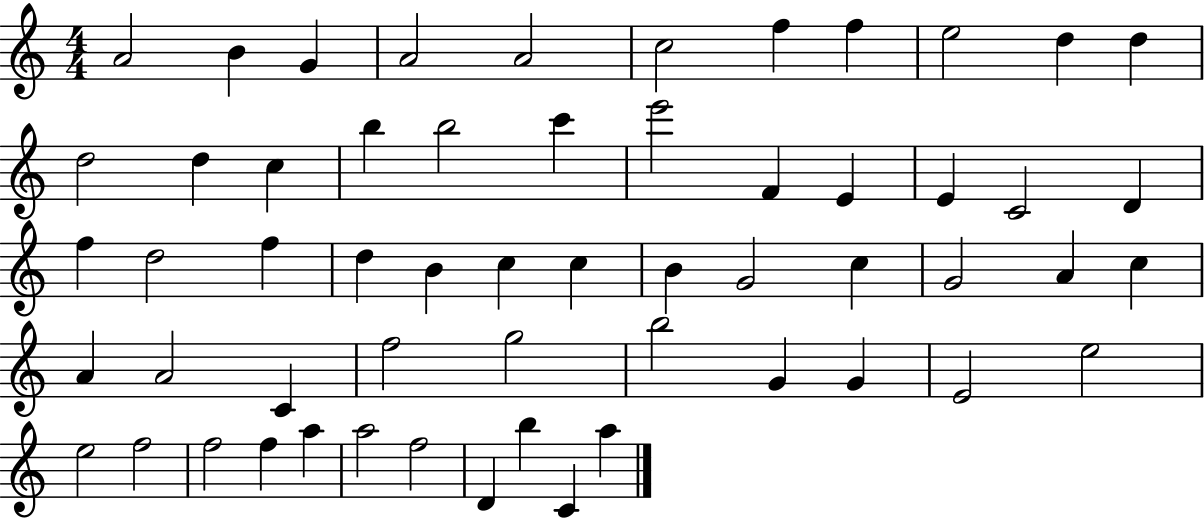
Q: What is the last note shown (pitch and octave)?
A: A5